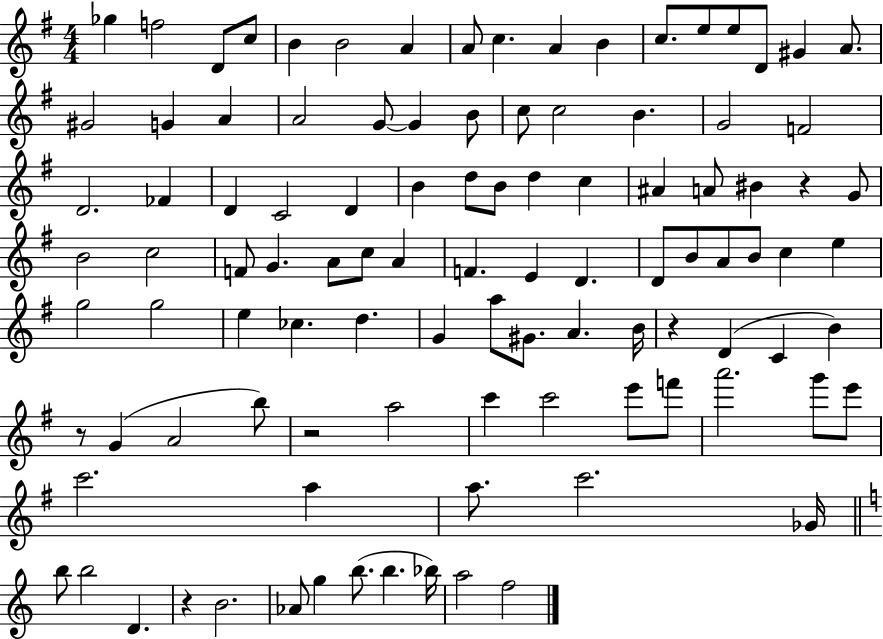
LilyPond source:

{
  \clef treble
  \numericTimeSignature
  \time 4/4
  \key g \major
  ges''4 f''2 d'8 c''8 | b'4 b'2 a'4 | a'8 c''4. a'4 b'4 | c''8. e''8 e''8 d'8 gis'4 a'8. | \break gis'2 g'4 a'4 | a'2 g'8~ g'4 b'8 | c''8 c''2 b'4. | g'2 f'2 | \break d'2. fes'4 | d'4 c'2 d'4 | b'4 d''8 b'8 d''4 c''4 | ais'4 a'8 bis'4 r4 g'8 | \break b'2 c''2 | f'8 g'4. a'8 c''8 a'4 | f'4. e'4 d'4. | d'8 b'8 a'8 b'8 c''4 e''4 | \break g''2 g''2 | e''4 ces''4. d''4. | g'4 a''8 gis'8. a'4. b'16 | r4 d'4( c'4 b'4) | \break r8 g'4( a'2 b''8) | r2 a''2 | c'''4 c'''2 e'''8 f'''8 | a'''2. g'''8 e'''8 | \break c'''2. a''4 | a''8. c'''2. ges'16 | \bar "||" \break \key c \major b''8 b''2 d'4. | r4 b'2. | aes'8 g''4 b''8.( b''4. bes''16) | a''2 f''2 | \break \bar "|."
}